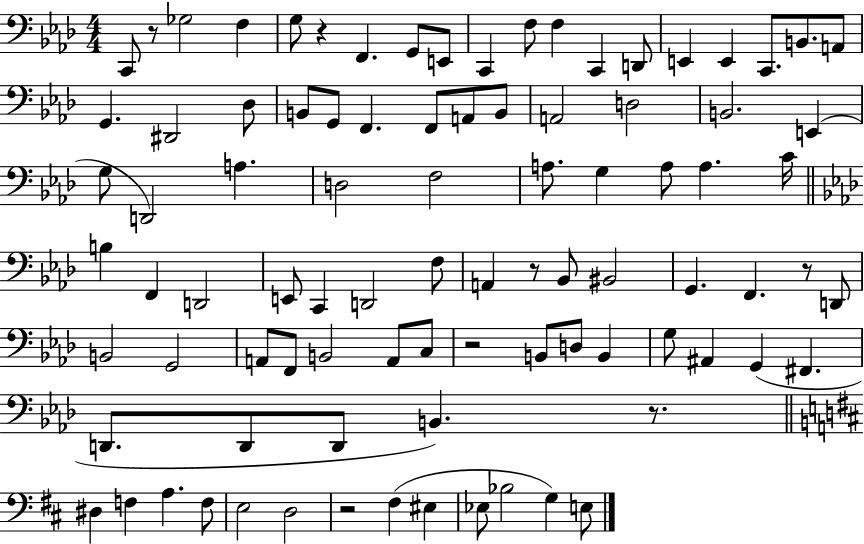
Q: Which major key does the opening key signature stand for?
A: Ab major